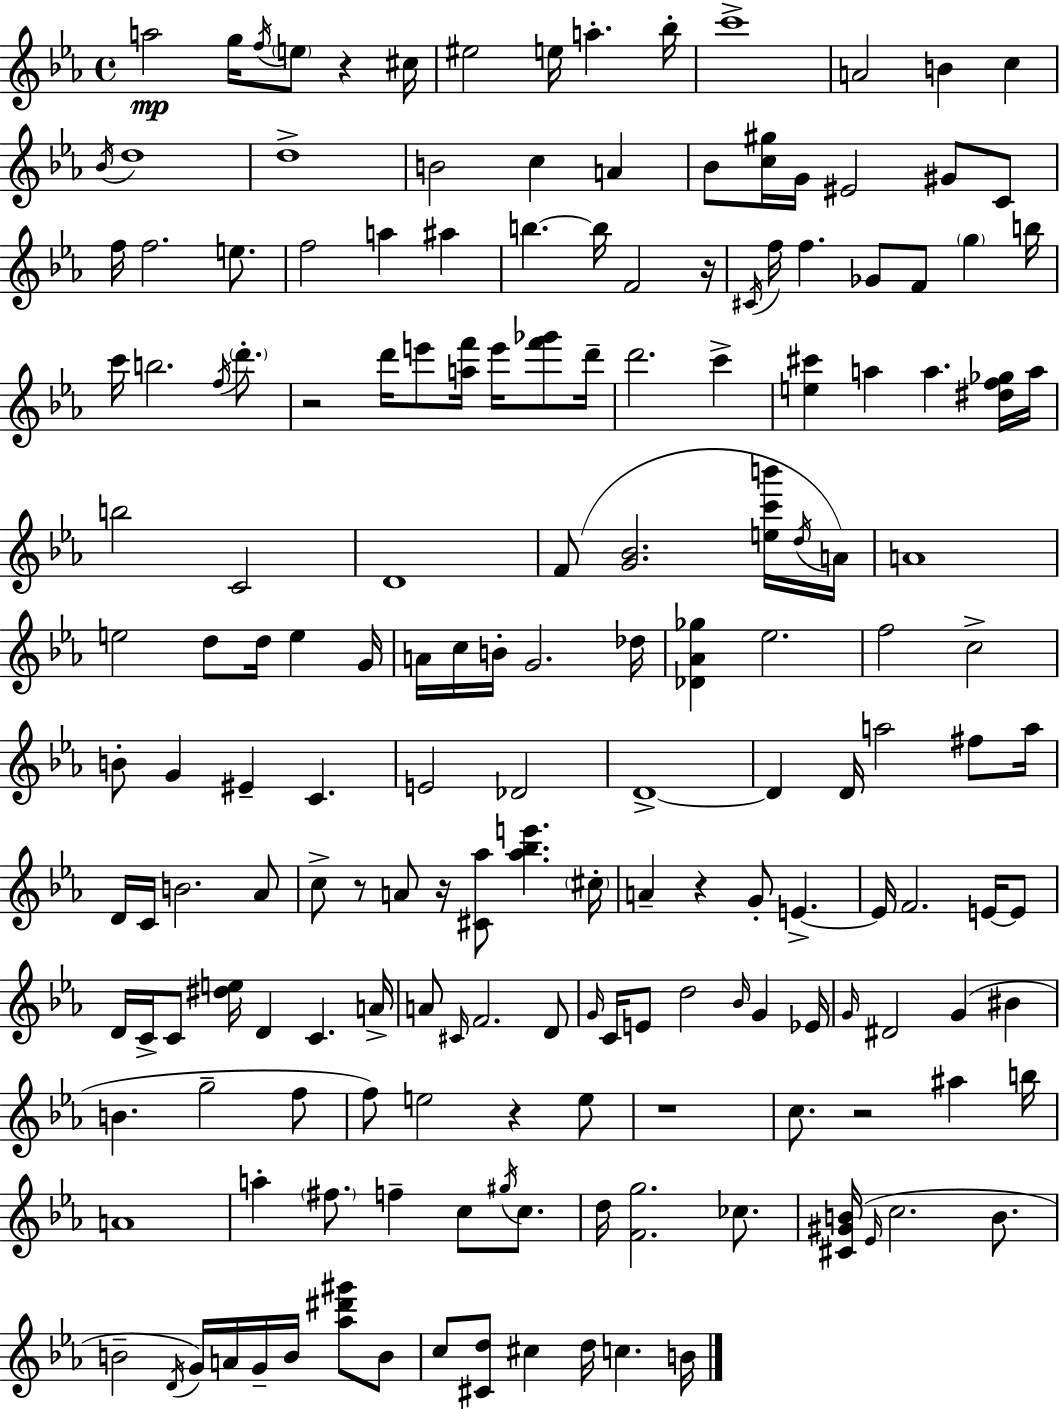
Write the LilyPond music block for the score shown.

{
  \clef treble
  \time 4/4
  \defaultTimeSignature
  \key c \minor
  a''2\mp g''16 \acciaccatura { f''16 } \parenthesize e''8 r4 cis''16 | eis''2 e''16 a''4.-. bes''16-. | c'''1-> | a'2 b'4 c''4 | \break \acciaccatura { bes'16 } d''1 | d''1-> | b'2 c''4 a'4 | bes'8 <c'' gis''>16 g'16 eis'2 gis'8 c'8 | \break f''16 f''2. e''8. | f''2 a''4 ais''4 | b''4.~ b''16 f'2 r16 | \acciaccatura { cis'16 } f''16 f''4. ges'8 f'8 \parenthesize g''4 b''16 | \break c'''16 b''2. \acciaccatura { f''16 } \parenthesize d'''8.-. | r2 d'''16 e'''8 <a'' f'''>16 e'''16 <f''' ges'''>8 d'''16-- | d'''2. c'''4-> | <e'' cis'''>4 a''4 a''4. <dis'' f'' ges''>16 a''16 | \break b''2 c'2 | d'1 | f'8( <g' bes'>2. <e'' c''' b'''>16 \acciaccatura { d''16 }) a'16 | a'1 | \break e''2 d''8 d''16 e''4 g'16 | a'16 c''16 b'16-. g'2. des''16 | <des' aes' ges''>4 ees''2. | f''2 c''2-> | \break b'8-. g'4 eis'4-- c'4. | e'2 des'2 | d'1->~ | d'4 d'16 a''2 fis''8 a''16 | \break d'16 c'16 b'2. aes'8 | c''8-> r8 a'8 r16 <cis' aes''>8 <aes'' bes'' e'''>4. \parenthesize cis''16-. | a'4-- r4 g'8-. e'4.->~ | e'16 f'2. e'16~ e'8 | \break d'16 c'16-> c'8 <dis'' e''>16 d'4 c'4. a'16-> | a'8 \grace { cis'16 } f'2. d'8 | \grace { g'16 } c'16 e'8 d''2 \grace { bes'16 } g'4 ees'16 | \grace { g'16 } dis'2 g'4( bis'4 | \break b'4. g''2-- f''8 | f''8) e''2 r4 e''8 | r1 | c''8. r2 ais''4 b''16 | \break a'1 | a''4-. \parenthesize fis''8. f''4-- c''8 \acciaccatura { gis''16 } c''8. | d''16 <f' g''>2. ces''8. | <cis' gis' b'>16( \grace { ees'16 } c''2. b'8. | \break b'2-- \acciaccatura { d'16 }) g'16 a'16 g'16-- b'16 <aes'' dis''' gis'''>8 b'8 | c''8 <cis' d''>8 cis''4 d''16 c''4. b'16 | \bar "|."
}